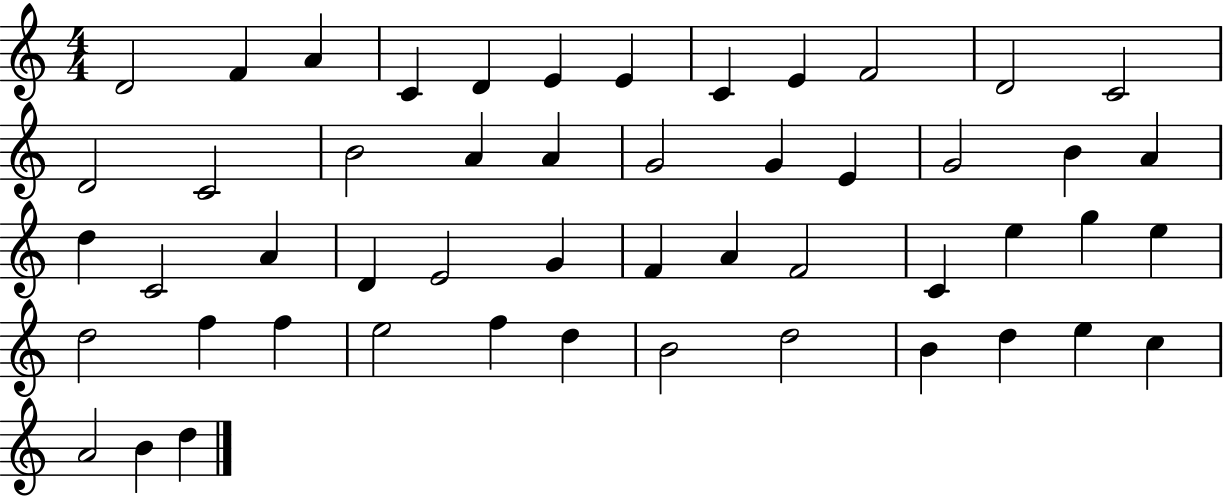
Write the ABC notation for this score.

X:1
T:
M:4/4
L:1/8
K:C
D4 F2 A2 | C2 D2 E2 E2 | C2 E2 F4 | D4 C4 |
D4 C4 | B4 A2 A2 | G4 G2 E2 | G4 B2 A2 |
d2 C4 A2 | D2 E4 G2 | F2 A2 F4 | C2 e2 g2 e2 |
d4 f2 f2 | e4 f2 d2 | B4 d4 | B2 d2 e2 c2 |
A4 B2 d2 |]